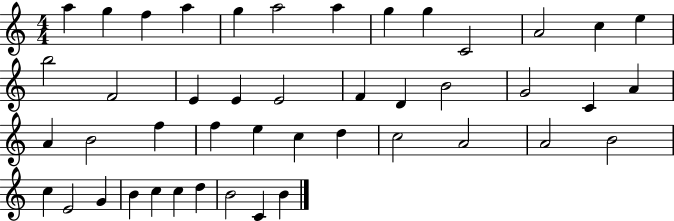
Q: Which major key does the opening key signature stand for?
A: C major